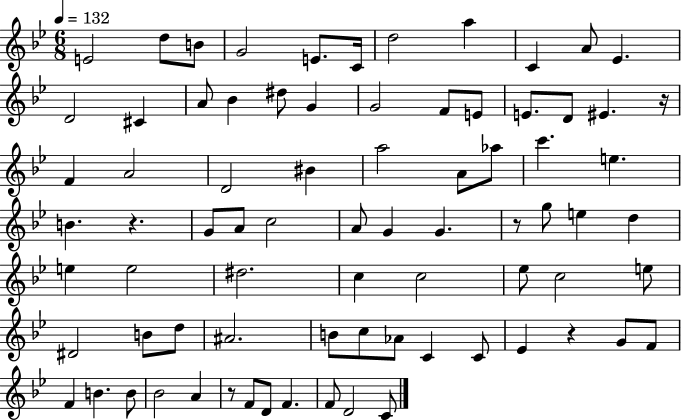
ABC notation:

X:1
T:
M:6/8
L:1/8
Q:1/4=132
K:Bb
=E4 d =B | G4 =E3/2 C/2 | d4 a2 | C2 A E3 |
D4 ^C2 | A B2 ^d G2 | G4 F =E | =E3/2 D ^E3 z/2 |
F2 A4 | D4 ^B2 | a4 A _a | c'3 =e3 |
=B3 z3 | G A c4 | A G2 G3 | z g =e2 d2 |
=e2 =e4 | ^d6 | c2 c4 | e c4 =e |
^D4 =B =d | ^A6 | =B c _A C2 C | E2 z2 G F |
F2 =B3 =B | B4 A2 | z F D F3 | F D4 C |]